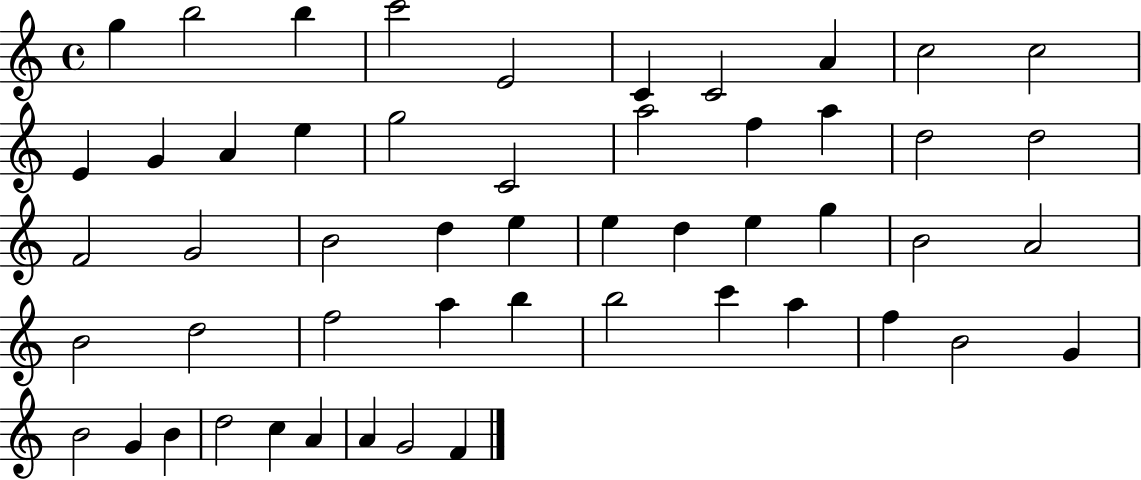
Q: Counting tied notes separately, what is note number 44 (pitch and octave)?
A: B4